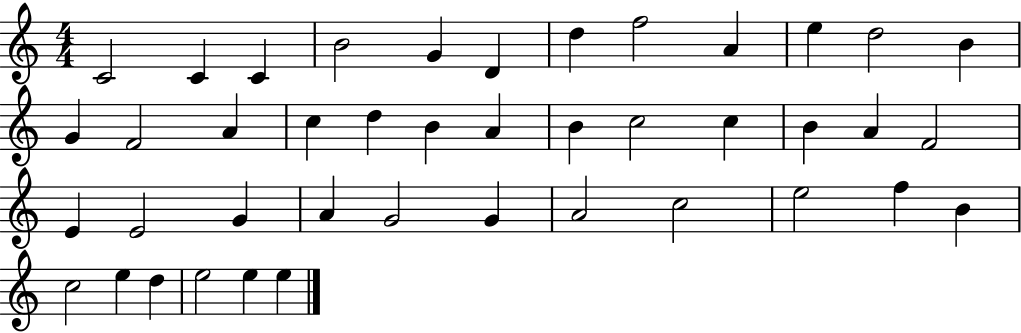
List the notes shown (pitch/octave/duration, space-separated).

C4/h C4/q C4/q B4/h G4/q D4/q D5/q F5/h A4/q E5/q D5/h B4/q G4/q F4/h A4/q C5/q D5/q B4/q A4/q B4/q C5/h C5/q B4/q A4/q F4/h E4/q E4/h G4/q A4/q G4/h G4/q A4/h C5/h E5/h F5/q B4/q C5/h E5/q D5/q E5/h E5/q E5/q